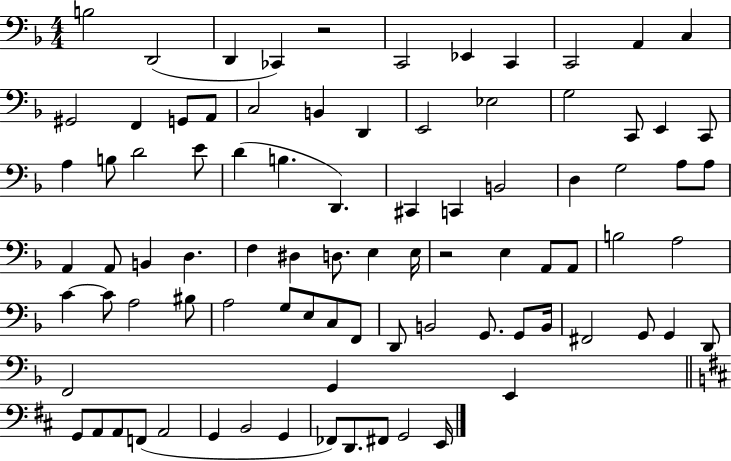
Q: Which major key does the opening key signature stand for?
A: F major